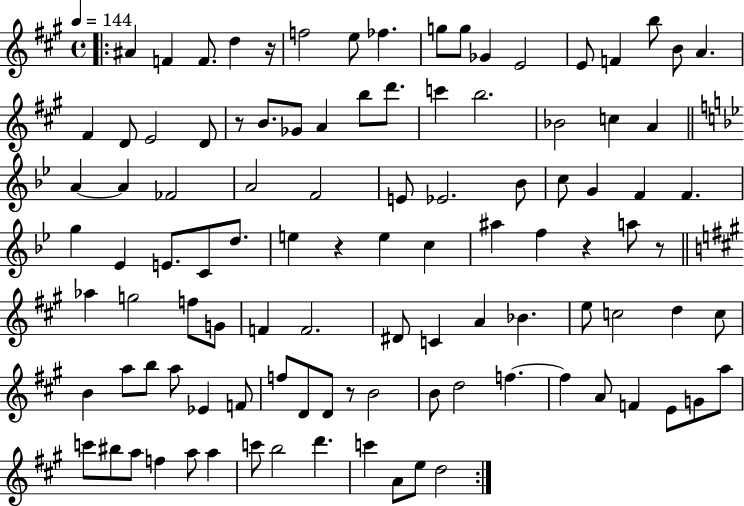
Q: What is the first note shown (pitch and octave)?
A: A#4